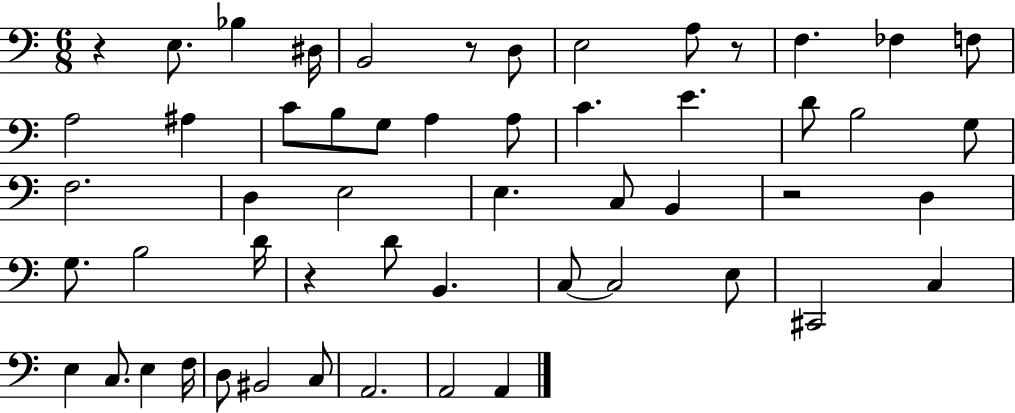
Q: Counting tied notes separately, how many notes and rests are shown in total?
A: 54